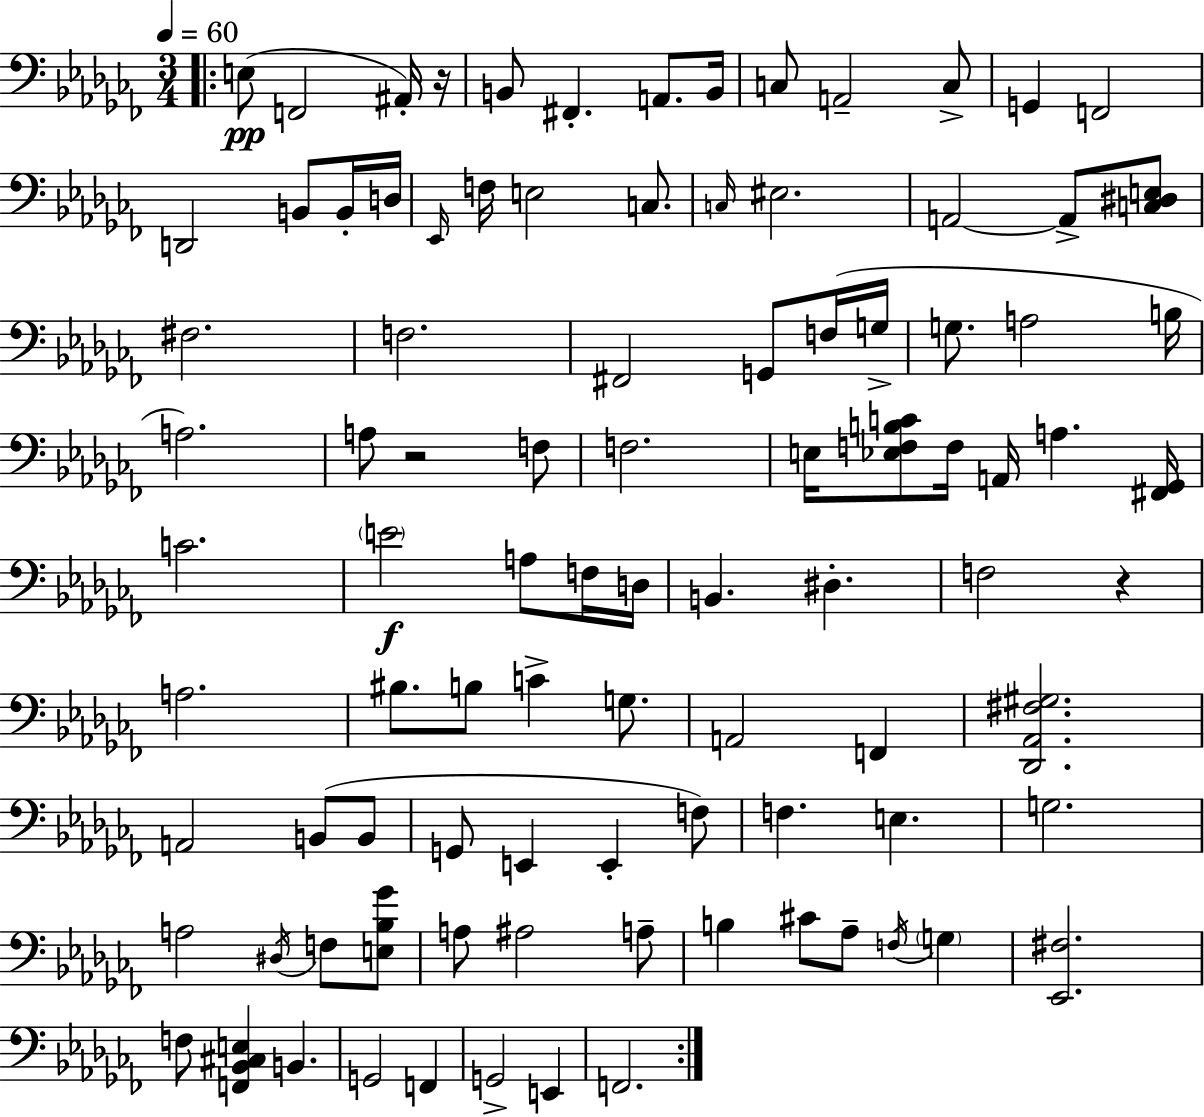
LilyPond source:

{
  \clef bass
  \numericTimeSignature
  \time 3/4
  \key aes \minor
  \tempo 4 = 60
  \repeat volta 2 { \bar ".|:" e8(\pp f,2 ais,16-.) r16 | b,8 fis,4.-. a,8. b,16 | c8 a,2-- c8-> | g,4 f,2 | \break d,2 b,8 b,16-. d16 | \grace { ees,16 } f16 e2 c8. | \grace { c16 } eis2. | a,2~ a,8-> <c dis e>8 | \break fis2. | f2. | fis,2 g,8 f16( g16-> | g8. a2 b16 | \break a2.) | a8 r2 f8 | f2. | e16 <ees f b c'>8 f16 a,16 a4. <fis, ges,>16 | \break c'2. | \parenthesize e'2\f a8 f16 d16 | b,4. dis4.-. | f2 r4 | \break a2. | bis8. b8 c'4-> g8. | a,2 f,4 | <des, aes, fis gis>2. | \break a,2 b,8( b,8 | g,8 e,4 e,4-. f8) | f4. e4. | g2. | \break a2 \acciaccatura { dis16 } f8 <e bes ges'>8 | a8 ais2 a8-- | b4 cis'8 aes8-- \acciaccatura { f16 } \parenthesize g4 | <ees, fis>2. | \break f8 <f, bes, cis e>4 b,4. | g,2 f,4 | g,2-> e,4 | f,2. | \break }
}